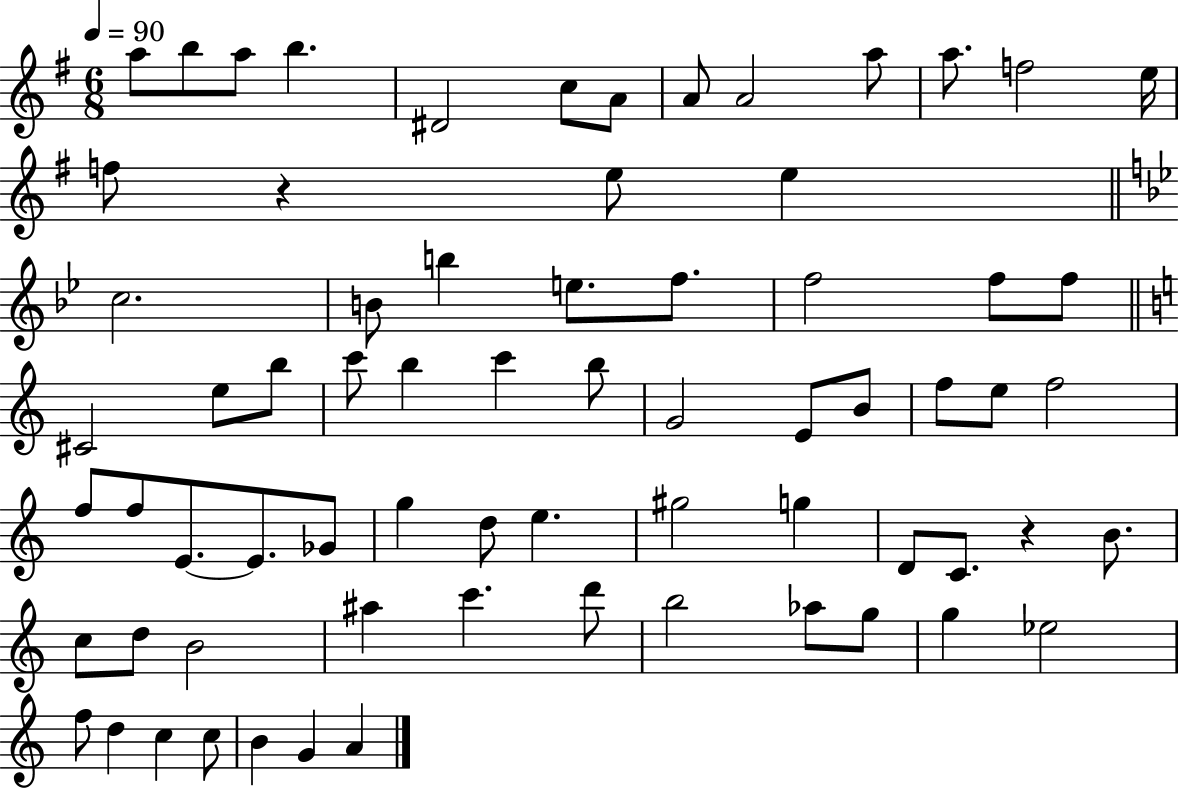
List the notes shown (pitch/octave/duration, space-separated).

A5/e B5/e A5/e B5/q. D#4/h C5/e A4/e A4/e A4/h A5/e A5/e. F5/h E5/s F5/e R/q E5/e E5/q C5/h. B4/e B5/q E5/e. F5/e. F5/h F5/e F5/e C#4/h E5/e B5/e C6/e B5/q C6/q B5/e G4/h E4/e B4/e F5/e E5/e F5/h F5/e F5/e E4/e. E4/e. Gb4/e G5/q D5/e E5/q. G#5/h G5/q D4/e C4/e. R/q B4/e. C5/e D5/e B4/h A#5/q C6/q. D6/e B5/h Ab5/e G5/e G5/q Eb5/h F5/e D5/q C5/q C5/e B4/q G4/q A4/q